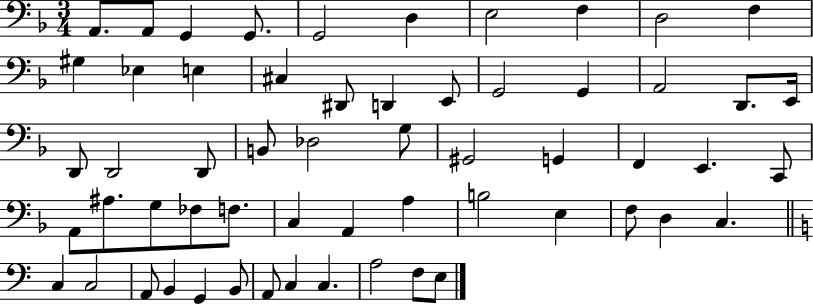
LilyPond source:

{
  \clef bass
  \numericTimeSignature
  \time 3/4
  \key f \major
  a,8. a,8 g,4 g,8. | g,2 d4 | e2 f4 | d2 f4 | \break gis4 ees4 e4 | cis4 dis,8 d,4 e,8 | g,2 g,4 | a,2 d,8. e,16 | \break d,8 d,2 d,8 | b,8 des2 g8 | gis,2 g,4 | f,4 e,4. c,8 | \break a,8 ais8. g8 fes8 f8. | c4 a,4 a4 | b2 e4 | f8 d4 c4. | \break \bar "||" \break \key a \minor c4 c2 | a,8 b,4 g,4 b,8 | a,8 c4 c4. | a2 f8 e8 | \break \bar "|."
}